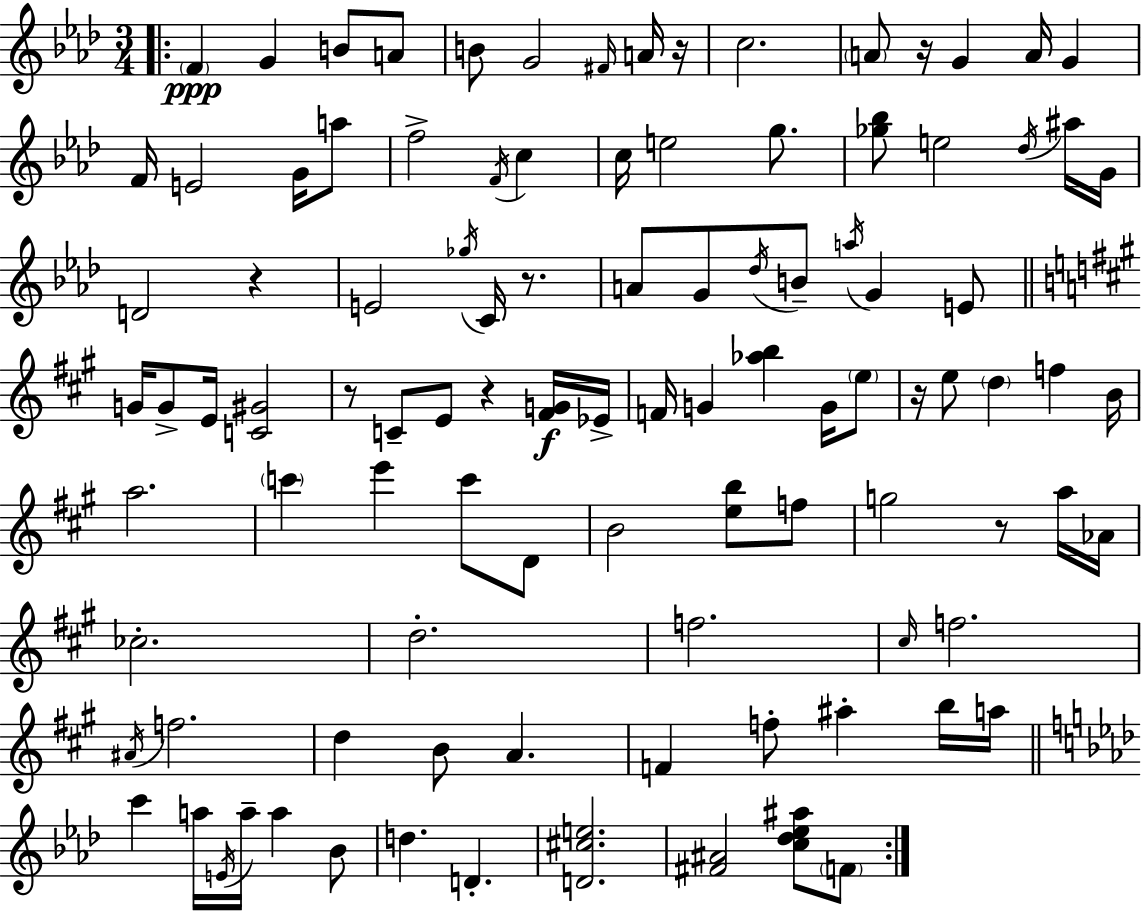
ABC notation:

X:1
T:
M:3/4
L:1/8
K:Ab
|: !ppp!F2 G2 =B =A | =B G4 {^F/2} =A/2 z/2 | c6 | =A z/2 G2 =A/2 G2 |
F/2 =E4 G/2 =a | !accent!f4 {/F/2} c2 | c/2 =e4 g3/2 | [_gb] =e4 {/d/2} ^a/2 =G/2 |
=D4 z2 | =E4 {/_g/2} C/2 z3/2 | =A G {/d/2} !tenuto!=B {/=a/2} G2 =E ||
K:A
=G/2 !accent!=G E/2 [=C^G]4 | z !tenuto!=C E z2 !f![F=G]/2 !accent!_E/2 | =F/2 =G2 [_ab]2 =G/2 e | z/2 e d2 =f2 B/2 |
a6 | =c'2 e'2 =c' D | B4 [eb] =f | =g4 z a/2 _A/2 |
._c6 | .d6 | =f6 | {c/2} =f6 |
{/^A/2} =f6 | d2 B A3 | =F2 .=f .^a2 b/2 =a/2 ||
K:Ab
c'2 =a/2 {/=E/2} !tenuto!=a/2 =a2 B | =d3 .=D3 | [=D^c=e]6 | [^F^A]4 [cde^a] =F :|